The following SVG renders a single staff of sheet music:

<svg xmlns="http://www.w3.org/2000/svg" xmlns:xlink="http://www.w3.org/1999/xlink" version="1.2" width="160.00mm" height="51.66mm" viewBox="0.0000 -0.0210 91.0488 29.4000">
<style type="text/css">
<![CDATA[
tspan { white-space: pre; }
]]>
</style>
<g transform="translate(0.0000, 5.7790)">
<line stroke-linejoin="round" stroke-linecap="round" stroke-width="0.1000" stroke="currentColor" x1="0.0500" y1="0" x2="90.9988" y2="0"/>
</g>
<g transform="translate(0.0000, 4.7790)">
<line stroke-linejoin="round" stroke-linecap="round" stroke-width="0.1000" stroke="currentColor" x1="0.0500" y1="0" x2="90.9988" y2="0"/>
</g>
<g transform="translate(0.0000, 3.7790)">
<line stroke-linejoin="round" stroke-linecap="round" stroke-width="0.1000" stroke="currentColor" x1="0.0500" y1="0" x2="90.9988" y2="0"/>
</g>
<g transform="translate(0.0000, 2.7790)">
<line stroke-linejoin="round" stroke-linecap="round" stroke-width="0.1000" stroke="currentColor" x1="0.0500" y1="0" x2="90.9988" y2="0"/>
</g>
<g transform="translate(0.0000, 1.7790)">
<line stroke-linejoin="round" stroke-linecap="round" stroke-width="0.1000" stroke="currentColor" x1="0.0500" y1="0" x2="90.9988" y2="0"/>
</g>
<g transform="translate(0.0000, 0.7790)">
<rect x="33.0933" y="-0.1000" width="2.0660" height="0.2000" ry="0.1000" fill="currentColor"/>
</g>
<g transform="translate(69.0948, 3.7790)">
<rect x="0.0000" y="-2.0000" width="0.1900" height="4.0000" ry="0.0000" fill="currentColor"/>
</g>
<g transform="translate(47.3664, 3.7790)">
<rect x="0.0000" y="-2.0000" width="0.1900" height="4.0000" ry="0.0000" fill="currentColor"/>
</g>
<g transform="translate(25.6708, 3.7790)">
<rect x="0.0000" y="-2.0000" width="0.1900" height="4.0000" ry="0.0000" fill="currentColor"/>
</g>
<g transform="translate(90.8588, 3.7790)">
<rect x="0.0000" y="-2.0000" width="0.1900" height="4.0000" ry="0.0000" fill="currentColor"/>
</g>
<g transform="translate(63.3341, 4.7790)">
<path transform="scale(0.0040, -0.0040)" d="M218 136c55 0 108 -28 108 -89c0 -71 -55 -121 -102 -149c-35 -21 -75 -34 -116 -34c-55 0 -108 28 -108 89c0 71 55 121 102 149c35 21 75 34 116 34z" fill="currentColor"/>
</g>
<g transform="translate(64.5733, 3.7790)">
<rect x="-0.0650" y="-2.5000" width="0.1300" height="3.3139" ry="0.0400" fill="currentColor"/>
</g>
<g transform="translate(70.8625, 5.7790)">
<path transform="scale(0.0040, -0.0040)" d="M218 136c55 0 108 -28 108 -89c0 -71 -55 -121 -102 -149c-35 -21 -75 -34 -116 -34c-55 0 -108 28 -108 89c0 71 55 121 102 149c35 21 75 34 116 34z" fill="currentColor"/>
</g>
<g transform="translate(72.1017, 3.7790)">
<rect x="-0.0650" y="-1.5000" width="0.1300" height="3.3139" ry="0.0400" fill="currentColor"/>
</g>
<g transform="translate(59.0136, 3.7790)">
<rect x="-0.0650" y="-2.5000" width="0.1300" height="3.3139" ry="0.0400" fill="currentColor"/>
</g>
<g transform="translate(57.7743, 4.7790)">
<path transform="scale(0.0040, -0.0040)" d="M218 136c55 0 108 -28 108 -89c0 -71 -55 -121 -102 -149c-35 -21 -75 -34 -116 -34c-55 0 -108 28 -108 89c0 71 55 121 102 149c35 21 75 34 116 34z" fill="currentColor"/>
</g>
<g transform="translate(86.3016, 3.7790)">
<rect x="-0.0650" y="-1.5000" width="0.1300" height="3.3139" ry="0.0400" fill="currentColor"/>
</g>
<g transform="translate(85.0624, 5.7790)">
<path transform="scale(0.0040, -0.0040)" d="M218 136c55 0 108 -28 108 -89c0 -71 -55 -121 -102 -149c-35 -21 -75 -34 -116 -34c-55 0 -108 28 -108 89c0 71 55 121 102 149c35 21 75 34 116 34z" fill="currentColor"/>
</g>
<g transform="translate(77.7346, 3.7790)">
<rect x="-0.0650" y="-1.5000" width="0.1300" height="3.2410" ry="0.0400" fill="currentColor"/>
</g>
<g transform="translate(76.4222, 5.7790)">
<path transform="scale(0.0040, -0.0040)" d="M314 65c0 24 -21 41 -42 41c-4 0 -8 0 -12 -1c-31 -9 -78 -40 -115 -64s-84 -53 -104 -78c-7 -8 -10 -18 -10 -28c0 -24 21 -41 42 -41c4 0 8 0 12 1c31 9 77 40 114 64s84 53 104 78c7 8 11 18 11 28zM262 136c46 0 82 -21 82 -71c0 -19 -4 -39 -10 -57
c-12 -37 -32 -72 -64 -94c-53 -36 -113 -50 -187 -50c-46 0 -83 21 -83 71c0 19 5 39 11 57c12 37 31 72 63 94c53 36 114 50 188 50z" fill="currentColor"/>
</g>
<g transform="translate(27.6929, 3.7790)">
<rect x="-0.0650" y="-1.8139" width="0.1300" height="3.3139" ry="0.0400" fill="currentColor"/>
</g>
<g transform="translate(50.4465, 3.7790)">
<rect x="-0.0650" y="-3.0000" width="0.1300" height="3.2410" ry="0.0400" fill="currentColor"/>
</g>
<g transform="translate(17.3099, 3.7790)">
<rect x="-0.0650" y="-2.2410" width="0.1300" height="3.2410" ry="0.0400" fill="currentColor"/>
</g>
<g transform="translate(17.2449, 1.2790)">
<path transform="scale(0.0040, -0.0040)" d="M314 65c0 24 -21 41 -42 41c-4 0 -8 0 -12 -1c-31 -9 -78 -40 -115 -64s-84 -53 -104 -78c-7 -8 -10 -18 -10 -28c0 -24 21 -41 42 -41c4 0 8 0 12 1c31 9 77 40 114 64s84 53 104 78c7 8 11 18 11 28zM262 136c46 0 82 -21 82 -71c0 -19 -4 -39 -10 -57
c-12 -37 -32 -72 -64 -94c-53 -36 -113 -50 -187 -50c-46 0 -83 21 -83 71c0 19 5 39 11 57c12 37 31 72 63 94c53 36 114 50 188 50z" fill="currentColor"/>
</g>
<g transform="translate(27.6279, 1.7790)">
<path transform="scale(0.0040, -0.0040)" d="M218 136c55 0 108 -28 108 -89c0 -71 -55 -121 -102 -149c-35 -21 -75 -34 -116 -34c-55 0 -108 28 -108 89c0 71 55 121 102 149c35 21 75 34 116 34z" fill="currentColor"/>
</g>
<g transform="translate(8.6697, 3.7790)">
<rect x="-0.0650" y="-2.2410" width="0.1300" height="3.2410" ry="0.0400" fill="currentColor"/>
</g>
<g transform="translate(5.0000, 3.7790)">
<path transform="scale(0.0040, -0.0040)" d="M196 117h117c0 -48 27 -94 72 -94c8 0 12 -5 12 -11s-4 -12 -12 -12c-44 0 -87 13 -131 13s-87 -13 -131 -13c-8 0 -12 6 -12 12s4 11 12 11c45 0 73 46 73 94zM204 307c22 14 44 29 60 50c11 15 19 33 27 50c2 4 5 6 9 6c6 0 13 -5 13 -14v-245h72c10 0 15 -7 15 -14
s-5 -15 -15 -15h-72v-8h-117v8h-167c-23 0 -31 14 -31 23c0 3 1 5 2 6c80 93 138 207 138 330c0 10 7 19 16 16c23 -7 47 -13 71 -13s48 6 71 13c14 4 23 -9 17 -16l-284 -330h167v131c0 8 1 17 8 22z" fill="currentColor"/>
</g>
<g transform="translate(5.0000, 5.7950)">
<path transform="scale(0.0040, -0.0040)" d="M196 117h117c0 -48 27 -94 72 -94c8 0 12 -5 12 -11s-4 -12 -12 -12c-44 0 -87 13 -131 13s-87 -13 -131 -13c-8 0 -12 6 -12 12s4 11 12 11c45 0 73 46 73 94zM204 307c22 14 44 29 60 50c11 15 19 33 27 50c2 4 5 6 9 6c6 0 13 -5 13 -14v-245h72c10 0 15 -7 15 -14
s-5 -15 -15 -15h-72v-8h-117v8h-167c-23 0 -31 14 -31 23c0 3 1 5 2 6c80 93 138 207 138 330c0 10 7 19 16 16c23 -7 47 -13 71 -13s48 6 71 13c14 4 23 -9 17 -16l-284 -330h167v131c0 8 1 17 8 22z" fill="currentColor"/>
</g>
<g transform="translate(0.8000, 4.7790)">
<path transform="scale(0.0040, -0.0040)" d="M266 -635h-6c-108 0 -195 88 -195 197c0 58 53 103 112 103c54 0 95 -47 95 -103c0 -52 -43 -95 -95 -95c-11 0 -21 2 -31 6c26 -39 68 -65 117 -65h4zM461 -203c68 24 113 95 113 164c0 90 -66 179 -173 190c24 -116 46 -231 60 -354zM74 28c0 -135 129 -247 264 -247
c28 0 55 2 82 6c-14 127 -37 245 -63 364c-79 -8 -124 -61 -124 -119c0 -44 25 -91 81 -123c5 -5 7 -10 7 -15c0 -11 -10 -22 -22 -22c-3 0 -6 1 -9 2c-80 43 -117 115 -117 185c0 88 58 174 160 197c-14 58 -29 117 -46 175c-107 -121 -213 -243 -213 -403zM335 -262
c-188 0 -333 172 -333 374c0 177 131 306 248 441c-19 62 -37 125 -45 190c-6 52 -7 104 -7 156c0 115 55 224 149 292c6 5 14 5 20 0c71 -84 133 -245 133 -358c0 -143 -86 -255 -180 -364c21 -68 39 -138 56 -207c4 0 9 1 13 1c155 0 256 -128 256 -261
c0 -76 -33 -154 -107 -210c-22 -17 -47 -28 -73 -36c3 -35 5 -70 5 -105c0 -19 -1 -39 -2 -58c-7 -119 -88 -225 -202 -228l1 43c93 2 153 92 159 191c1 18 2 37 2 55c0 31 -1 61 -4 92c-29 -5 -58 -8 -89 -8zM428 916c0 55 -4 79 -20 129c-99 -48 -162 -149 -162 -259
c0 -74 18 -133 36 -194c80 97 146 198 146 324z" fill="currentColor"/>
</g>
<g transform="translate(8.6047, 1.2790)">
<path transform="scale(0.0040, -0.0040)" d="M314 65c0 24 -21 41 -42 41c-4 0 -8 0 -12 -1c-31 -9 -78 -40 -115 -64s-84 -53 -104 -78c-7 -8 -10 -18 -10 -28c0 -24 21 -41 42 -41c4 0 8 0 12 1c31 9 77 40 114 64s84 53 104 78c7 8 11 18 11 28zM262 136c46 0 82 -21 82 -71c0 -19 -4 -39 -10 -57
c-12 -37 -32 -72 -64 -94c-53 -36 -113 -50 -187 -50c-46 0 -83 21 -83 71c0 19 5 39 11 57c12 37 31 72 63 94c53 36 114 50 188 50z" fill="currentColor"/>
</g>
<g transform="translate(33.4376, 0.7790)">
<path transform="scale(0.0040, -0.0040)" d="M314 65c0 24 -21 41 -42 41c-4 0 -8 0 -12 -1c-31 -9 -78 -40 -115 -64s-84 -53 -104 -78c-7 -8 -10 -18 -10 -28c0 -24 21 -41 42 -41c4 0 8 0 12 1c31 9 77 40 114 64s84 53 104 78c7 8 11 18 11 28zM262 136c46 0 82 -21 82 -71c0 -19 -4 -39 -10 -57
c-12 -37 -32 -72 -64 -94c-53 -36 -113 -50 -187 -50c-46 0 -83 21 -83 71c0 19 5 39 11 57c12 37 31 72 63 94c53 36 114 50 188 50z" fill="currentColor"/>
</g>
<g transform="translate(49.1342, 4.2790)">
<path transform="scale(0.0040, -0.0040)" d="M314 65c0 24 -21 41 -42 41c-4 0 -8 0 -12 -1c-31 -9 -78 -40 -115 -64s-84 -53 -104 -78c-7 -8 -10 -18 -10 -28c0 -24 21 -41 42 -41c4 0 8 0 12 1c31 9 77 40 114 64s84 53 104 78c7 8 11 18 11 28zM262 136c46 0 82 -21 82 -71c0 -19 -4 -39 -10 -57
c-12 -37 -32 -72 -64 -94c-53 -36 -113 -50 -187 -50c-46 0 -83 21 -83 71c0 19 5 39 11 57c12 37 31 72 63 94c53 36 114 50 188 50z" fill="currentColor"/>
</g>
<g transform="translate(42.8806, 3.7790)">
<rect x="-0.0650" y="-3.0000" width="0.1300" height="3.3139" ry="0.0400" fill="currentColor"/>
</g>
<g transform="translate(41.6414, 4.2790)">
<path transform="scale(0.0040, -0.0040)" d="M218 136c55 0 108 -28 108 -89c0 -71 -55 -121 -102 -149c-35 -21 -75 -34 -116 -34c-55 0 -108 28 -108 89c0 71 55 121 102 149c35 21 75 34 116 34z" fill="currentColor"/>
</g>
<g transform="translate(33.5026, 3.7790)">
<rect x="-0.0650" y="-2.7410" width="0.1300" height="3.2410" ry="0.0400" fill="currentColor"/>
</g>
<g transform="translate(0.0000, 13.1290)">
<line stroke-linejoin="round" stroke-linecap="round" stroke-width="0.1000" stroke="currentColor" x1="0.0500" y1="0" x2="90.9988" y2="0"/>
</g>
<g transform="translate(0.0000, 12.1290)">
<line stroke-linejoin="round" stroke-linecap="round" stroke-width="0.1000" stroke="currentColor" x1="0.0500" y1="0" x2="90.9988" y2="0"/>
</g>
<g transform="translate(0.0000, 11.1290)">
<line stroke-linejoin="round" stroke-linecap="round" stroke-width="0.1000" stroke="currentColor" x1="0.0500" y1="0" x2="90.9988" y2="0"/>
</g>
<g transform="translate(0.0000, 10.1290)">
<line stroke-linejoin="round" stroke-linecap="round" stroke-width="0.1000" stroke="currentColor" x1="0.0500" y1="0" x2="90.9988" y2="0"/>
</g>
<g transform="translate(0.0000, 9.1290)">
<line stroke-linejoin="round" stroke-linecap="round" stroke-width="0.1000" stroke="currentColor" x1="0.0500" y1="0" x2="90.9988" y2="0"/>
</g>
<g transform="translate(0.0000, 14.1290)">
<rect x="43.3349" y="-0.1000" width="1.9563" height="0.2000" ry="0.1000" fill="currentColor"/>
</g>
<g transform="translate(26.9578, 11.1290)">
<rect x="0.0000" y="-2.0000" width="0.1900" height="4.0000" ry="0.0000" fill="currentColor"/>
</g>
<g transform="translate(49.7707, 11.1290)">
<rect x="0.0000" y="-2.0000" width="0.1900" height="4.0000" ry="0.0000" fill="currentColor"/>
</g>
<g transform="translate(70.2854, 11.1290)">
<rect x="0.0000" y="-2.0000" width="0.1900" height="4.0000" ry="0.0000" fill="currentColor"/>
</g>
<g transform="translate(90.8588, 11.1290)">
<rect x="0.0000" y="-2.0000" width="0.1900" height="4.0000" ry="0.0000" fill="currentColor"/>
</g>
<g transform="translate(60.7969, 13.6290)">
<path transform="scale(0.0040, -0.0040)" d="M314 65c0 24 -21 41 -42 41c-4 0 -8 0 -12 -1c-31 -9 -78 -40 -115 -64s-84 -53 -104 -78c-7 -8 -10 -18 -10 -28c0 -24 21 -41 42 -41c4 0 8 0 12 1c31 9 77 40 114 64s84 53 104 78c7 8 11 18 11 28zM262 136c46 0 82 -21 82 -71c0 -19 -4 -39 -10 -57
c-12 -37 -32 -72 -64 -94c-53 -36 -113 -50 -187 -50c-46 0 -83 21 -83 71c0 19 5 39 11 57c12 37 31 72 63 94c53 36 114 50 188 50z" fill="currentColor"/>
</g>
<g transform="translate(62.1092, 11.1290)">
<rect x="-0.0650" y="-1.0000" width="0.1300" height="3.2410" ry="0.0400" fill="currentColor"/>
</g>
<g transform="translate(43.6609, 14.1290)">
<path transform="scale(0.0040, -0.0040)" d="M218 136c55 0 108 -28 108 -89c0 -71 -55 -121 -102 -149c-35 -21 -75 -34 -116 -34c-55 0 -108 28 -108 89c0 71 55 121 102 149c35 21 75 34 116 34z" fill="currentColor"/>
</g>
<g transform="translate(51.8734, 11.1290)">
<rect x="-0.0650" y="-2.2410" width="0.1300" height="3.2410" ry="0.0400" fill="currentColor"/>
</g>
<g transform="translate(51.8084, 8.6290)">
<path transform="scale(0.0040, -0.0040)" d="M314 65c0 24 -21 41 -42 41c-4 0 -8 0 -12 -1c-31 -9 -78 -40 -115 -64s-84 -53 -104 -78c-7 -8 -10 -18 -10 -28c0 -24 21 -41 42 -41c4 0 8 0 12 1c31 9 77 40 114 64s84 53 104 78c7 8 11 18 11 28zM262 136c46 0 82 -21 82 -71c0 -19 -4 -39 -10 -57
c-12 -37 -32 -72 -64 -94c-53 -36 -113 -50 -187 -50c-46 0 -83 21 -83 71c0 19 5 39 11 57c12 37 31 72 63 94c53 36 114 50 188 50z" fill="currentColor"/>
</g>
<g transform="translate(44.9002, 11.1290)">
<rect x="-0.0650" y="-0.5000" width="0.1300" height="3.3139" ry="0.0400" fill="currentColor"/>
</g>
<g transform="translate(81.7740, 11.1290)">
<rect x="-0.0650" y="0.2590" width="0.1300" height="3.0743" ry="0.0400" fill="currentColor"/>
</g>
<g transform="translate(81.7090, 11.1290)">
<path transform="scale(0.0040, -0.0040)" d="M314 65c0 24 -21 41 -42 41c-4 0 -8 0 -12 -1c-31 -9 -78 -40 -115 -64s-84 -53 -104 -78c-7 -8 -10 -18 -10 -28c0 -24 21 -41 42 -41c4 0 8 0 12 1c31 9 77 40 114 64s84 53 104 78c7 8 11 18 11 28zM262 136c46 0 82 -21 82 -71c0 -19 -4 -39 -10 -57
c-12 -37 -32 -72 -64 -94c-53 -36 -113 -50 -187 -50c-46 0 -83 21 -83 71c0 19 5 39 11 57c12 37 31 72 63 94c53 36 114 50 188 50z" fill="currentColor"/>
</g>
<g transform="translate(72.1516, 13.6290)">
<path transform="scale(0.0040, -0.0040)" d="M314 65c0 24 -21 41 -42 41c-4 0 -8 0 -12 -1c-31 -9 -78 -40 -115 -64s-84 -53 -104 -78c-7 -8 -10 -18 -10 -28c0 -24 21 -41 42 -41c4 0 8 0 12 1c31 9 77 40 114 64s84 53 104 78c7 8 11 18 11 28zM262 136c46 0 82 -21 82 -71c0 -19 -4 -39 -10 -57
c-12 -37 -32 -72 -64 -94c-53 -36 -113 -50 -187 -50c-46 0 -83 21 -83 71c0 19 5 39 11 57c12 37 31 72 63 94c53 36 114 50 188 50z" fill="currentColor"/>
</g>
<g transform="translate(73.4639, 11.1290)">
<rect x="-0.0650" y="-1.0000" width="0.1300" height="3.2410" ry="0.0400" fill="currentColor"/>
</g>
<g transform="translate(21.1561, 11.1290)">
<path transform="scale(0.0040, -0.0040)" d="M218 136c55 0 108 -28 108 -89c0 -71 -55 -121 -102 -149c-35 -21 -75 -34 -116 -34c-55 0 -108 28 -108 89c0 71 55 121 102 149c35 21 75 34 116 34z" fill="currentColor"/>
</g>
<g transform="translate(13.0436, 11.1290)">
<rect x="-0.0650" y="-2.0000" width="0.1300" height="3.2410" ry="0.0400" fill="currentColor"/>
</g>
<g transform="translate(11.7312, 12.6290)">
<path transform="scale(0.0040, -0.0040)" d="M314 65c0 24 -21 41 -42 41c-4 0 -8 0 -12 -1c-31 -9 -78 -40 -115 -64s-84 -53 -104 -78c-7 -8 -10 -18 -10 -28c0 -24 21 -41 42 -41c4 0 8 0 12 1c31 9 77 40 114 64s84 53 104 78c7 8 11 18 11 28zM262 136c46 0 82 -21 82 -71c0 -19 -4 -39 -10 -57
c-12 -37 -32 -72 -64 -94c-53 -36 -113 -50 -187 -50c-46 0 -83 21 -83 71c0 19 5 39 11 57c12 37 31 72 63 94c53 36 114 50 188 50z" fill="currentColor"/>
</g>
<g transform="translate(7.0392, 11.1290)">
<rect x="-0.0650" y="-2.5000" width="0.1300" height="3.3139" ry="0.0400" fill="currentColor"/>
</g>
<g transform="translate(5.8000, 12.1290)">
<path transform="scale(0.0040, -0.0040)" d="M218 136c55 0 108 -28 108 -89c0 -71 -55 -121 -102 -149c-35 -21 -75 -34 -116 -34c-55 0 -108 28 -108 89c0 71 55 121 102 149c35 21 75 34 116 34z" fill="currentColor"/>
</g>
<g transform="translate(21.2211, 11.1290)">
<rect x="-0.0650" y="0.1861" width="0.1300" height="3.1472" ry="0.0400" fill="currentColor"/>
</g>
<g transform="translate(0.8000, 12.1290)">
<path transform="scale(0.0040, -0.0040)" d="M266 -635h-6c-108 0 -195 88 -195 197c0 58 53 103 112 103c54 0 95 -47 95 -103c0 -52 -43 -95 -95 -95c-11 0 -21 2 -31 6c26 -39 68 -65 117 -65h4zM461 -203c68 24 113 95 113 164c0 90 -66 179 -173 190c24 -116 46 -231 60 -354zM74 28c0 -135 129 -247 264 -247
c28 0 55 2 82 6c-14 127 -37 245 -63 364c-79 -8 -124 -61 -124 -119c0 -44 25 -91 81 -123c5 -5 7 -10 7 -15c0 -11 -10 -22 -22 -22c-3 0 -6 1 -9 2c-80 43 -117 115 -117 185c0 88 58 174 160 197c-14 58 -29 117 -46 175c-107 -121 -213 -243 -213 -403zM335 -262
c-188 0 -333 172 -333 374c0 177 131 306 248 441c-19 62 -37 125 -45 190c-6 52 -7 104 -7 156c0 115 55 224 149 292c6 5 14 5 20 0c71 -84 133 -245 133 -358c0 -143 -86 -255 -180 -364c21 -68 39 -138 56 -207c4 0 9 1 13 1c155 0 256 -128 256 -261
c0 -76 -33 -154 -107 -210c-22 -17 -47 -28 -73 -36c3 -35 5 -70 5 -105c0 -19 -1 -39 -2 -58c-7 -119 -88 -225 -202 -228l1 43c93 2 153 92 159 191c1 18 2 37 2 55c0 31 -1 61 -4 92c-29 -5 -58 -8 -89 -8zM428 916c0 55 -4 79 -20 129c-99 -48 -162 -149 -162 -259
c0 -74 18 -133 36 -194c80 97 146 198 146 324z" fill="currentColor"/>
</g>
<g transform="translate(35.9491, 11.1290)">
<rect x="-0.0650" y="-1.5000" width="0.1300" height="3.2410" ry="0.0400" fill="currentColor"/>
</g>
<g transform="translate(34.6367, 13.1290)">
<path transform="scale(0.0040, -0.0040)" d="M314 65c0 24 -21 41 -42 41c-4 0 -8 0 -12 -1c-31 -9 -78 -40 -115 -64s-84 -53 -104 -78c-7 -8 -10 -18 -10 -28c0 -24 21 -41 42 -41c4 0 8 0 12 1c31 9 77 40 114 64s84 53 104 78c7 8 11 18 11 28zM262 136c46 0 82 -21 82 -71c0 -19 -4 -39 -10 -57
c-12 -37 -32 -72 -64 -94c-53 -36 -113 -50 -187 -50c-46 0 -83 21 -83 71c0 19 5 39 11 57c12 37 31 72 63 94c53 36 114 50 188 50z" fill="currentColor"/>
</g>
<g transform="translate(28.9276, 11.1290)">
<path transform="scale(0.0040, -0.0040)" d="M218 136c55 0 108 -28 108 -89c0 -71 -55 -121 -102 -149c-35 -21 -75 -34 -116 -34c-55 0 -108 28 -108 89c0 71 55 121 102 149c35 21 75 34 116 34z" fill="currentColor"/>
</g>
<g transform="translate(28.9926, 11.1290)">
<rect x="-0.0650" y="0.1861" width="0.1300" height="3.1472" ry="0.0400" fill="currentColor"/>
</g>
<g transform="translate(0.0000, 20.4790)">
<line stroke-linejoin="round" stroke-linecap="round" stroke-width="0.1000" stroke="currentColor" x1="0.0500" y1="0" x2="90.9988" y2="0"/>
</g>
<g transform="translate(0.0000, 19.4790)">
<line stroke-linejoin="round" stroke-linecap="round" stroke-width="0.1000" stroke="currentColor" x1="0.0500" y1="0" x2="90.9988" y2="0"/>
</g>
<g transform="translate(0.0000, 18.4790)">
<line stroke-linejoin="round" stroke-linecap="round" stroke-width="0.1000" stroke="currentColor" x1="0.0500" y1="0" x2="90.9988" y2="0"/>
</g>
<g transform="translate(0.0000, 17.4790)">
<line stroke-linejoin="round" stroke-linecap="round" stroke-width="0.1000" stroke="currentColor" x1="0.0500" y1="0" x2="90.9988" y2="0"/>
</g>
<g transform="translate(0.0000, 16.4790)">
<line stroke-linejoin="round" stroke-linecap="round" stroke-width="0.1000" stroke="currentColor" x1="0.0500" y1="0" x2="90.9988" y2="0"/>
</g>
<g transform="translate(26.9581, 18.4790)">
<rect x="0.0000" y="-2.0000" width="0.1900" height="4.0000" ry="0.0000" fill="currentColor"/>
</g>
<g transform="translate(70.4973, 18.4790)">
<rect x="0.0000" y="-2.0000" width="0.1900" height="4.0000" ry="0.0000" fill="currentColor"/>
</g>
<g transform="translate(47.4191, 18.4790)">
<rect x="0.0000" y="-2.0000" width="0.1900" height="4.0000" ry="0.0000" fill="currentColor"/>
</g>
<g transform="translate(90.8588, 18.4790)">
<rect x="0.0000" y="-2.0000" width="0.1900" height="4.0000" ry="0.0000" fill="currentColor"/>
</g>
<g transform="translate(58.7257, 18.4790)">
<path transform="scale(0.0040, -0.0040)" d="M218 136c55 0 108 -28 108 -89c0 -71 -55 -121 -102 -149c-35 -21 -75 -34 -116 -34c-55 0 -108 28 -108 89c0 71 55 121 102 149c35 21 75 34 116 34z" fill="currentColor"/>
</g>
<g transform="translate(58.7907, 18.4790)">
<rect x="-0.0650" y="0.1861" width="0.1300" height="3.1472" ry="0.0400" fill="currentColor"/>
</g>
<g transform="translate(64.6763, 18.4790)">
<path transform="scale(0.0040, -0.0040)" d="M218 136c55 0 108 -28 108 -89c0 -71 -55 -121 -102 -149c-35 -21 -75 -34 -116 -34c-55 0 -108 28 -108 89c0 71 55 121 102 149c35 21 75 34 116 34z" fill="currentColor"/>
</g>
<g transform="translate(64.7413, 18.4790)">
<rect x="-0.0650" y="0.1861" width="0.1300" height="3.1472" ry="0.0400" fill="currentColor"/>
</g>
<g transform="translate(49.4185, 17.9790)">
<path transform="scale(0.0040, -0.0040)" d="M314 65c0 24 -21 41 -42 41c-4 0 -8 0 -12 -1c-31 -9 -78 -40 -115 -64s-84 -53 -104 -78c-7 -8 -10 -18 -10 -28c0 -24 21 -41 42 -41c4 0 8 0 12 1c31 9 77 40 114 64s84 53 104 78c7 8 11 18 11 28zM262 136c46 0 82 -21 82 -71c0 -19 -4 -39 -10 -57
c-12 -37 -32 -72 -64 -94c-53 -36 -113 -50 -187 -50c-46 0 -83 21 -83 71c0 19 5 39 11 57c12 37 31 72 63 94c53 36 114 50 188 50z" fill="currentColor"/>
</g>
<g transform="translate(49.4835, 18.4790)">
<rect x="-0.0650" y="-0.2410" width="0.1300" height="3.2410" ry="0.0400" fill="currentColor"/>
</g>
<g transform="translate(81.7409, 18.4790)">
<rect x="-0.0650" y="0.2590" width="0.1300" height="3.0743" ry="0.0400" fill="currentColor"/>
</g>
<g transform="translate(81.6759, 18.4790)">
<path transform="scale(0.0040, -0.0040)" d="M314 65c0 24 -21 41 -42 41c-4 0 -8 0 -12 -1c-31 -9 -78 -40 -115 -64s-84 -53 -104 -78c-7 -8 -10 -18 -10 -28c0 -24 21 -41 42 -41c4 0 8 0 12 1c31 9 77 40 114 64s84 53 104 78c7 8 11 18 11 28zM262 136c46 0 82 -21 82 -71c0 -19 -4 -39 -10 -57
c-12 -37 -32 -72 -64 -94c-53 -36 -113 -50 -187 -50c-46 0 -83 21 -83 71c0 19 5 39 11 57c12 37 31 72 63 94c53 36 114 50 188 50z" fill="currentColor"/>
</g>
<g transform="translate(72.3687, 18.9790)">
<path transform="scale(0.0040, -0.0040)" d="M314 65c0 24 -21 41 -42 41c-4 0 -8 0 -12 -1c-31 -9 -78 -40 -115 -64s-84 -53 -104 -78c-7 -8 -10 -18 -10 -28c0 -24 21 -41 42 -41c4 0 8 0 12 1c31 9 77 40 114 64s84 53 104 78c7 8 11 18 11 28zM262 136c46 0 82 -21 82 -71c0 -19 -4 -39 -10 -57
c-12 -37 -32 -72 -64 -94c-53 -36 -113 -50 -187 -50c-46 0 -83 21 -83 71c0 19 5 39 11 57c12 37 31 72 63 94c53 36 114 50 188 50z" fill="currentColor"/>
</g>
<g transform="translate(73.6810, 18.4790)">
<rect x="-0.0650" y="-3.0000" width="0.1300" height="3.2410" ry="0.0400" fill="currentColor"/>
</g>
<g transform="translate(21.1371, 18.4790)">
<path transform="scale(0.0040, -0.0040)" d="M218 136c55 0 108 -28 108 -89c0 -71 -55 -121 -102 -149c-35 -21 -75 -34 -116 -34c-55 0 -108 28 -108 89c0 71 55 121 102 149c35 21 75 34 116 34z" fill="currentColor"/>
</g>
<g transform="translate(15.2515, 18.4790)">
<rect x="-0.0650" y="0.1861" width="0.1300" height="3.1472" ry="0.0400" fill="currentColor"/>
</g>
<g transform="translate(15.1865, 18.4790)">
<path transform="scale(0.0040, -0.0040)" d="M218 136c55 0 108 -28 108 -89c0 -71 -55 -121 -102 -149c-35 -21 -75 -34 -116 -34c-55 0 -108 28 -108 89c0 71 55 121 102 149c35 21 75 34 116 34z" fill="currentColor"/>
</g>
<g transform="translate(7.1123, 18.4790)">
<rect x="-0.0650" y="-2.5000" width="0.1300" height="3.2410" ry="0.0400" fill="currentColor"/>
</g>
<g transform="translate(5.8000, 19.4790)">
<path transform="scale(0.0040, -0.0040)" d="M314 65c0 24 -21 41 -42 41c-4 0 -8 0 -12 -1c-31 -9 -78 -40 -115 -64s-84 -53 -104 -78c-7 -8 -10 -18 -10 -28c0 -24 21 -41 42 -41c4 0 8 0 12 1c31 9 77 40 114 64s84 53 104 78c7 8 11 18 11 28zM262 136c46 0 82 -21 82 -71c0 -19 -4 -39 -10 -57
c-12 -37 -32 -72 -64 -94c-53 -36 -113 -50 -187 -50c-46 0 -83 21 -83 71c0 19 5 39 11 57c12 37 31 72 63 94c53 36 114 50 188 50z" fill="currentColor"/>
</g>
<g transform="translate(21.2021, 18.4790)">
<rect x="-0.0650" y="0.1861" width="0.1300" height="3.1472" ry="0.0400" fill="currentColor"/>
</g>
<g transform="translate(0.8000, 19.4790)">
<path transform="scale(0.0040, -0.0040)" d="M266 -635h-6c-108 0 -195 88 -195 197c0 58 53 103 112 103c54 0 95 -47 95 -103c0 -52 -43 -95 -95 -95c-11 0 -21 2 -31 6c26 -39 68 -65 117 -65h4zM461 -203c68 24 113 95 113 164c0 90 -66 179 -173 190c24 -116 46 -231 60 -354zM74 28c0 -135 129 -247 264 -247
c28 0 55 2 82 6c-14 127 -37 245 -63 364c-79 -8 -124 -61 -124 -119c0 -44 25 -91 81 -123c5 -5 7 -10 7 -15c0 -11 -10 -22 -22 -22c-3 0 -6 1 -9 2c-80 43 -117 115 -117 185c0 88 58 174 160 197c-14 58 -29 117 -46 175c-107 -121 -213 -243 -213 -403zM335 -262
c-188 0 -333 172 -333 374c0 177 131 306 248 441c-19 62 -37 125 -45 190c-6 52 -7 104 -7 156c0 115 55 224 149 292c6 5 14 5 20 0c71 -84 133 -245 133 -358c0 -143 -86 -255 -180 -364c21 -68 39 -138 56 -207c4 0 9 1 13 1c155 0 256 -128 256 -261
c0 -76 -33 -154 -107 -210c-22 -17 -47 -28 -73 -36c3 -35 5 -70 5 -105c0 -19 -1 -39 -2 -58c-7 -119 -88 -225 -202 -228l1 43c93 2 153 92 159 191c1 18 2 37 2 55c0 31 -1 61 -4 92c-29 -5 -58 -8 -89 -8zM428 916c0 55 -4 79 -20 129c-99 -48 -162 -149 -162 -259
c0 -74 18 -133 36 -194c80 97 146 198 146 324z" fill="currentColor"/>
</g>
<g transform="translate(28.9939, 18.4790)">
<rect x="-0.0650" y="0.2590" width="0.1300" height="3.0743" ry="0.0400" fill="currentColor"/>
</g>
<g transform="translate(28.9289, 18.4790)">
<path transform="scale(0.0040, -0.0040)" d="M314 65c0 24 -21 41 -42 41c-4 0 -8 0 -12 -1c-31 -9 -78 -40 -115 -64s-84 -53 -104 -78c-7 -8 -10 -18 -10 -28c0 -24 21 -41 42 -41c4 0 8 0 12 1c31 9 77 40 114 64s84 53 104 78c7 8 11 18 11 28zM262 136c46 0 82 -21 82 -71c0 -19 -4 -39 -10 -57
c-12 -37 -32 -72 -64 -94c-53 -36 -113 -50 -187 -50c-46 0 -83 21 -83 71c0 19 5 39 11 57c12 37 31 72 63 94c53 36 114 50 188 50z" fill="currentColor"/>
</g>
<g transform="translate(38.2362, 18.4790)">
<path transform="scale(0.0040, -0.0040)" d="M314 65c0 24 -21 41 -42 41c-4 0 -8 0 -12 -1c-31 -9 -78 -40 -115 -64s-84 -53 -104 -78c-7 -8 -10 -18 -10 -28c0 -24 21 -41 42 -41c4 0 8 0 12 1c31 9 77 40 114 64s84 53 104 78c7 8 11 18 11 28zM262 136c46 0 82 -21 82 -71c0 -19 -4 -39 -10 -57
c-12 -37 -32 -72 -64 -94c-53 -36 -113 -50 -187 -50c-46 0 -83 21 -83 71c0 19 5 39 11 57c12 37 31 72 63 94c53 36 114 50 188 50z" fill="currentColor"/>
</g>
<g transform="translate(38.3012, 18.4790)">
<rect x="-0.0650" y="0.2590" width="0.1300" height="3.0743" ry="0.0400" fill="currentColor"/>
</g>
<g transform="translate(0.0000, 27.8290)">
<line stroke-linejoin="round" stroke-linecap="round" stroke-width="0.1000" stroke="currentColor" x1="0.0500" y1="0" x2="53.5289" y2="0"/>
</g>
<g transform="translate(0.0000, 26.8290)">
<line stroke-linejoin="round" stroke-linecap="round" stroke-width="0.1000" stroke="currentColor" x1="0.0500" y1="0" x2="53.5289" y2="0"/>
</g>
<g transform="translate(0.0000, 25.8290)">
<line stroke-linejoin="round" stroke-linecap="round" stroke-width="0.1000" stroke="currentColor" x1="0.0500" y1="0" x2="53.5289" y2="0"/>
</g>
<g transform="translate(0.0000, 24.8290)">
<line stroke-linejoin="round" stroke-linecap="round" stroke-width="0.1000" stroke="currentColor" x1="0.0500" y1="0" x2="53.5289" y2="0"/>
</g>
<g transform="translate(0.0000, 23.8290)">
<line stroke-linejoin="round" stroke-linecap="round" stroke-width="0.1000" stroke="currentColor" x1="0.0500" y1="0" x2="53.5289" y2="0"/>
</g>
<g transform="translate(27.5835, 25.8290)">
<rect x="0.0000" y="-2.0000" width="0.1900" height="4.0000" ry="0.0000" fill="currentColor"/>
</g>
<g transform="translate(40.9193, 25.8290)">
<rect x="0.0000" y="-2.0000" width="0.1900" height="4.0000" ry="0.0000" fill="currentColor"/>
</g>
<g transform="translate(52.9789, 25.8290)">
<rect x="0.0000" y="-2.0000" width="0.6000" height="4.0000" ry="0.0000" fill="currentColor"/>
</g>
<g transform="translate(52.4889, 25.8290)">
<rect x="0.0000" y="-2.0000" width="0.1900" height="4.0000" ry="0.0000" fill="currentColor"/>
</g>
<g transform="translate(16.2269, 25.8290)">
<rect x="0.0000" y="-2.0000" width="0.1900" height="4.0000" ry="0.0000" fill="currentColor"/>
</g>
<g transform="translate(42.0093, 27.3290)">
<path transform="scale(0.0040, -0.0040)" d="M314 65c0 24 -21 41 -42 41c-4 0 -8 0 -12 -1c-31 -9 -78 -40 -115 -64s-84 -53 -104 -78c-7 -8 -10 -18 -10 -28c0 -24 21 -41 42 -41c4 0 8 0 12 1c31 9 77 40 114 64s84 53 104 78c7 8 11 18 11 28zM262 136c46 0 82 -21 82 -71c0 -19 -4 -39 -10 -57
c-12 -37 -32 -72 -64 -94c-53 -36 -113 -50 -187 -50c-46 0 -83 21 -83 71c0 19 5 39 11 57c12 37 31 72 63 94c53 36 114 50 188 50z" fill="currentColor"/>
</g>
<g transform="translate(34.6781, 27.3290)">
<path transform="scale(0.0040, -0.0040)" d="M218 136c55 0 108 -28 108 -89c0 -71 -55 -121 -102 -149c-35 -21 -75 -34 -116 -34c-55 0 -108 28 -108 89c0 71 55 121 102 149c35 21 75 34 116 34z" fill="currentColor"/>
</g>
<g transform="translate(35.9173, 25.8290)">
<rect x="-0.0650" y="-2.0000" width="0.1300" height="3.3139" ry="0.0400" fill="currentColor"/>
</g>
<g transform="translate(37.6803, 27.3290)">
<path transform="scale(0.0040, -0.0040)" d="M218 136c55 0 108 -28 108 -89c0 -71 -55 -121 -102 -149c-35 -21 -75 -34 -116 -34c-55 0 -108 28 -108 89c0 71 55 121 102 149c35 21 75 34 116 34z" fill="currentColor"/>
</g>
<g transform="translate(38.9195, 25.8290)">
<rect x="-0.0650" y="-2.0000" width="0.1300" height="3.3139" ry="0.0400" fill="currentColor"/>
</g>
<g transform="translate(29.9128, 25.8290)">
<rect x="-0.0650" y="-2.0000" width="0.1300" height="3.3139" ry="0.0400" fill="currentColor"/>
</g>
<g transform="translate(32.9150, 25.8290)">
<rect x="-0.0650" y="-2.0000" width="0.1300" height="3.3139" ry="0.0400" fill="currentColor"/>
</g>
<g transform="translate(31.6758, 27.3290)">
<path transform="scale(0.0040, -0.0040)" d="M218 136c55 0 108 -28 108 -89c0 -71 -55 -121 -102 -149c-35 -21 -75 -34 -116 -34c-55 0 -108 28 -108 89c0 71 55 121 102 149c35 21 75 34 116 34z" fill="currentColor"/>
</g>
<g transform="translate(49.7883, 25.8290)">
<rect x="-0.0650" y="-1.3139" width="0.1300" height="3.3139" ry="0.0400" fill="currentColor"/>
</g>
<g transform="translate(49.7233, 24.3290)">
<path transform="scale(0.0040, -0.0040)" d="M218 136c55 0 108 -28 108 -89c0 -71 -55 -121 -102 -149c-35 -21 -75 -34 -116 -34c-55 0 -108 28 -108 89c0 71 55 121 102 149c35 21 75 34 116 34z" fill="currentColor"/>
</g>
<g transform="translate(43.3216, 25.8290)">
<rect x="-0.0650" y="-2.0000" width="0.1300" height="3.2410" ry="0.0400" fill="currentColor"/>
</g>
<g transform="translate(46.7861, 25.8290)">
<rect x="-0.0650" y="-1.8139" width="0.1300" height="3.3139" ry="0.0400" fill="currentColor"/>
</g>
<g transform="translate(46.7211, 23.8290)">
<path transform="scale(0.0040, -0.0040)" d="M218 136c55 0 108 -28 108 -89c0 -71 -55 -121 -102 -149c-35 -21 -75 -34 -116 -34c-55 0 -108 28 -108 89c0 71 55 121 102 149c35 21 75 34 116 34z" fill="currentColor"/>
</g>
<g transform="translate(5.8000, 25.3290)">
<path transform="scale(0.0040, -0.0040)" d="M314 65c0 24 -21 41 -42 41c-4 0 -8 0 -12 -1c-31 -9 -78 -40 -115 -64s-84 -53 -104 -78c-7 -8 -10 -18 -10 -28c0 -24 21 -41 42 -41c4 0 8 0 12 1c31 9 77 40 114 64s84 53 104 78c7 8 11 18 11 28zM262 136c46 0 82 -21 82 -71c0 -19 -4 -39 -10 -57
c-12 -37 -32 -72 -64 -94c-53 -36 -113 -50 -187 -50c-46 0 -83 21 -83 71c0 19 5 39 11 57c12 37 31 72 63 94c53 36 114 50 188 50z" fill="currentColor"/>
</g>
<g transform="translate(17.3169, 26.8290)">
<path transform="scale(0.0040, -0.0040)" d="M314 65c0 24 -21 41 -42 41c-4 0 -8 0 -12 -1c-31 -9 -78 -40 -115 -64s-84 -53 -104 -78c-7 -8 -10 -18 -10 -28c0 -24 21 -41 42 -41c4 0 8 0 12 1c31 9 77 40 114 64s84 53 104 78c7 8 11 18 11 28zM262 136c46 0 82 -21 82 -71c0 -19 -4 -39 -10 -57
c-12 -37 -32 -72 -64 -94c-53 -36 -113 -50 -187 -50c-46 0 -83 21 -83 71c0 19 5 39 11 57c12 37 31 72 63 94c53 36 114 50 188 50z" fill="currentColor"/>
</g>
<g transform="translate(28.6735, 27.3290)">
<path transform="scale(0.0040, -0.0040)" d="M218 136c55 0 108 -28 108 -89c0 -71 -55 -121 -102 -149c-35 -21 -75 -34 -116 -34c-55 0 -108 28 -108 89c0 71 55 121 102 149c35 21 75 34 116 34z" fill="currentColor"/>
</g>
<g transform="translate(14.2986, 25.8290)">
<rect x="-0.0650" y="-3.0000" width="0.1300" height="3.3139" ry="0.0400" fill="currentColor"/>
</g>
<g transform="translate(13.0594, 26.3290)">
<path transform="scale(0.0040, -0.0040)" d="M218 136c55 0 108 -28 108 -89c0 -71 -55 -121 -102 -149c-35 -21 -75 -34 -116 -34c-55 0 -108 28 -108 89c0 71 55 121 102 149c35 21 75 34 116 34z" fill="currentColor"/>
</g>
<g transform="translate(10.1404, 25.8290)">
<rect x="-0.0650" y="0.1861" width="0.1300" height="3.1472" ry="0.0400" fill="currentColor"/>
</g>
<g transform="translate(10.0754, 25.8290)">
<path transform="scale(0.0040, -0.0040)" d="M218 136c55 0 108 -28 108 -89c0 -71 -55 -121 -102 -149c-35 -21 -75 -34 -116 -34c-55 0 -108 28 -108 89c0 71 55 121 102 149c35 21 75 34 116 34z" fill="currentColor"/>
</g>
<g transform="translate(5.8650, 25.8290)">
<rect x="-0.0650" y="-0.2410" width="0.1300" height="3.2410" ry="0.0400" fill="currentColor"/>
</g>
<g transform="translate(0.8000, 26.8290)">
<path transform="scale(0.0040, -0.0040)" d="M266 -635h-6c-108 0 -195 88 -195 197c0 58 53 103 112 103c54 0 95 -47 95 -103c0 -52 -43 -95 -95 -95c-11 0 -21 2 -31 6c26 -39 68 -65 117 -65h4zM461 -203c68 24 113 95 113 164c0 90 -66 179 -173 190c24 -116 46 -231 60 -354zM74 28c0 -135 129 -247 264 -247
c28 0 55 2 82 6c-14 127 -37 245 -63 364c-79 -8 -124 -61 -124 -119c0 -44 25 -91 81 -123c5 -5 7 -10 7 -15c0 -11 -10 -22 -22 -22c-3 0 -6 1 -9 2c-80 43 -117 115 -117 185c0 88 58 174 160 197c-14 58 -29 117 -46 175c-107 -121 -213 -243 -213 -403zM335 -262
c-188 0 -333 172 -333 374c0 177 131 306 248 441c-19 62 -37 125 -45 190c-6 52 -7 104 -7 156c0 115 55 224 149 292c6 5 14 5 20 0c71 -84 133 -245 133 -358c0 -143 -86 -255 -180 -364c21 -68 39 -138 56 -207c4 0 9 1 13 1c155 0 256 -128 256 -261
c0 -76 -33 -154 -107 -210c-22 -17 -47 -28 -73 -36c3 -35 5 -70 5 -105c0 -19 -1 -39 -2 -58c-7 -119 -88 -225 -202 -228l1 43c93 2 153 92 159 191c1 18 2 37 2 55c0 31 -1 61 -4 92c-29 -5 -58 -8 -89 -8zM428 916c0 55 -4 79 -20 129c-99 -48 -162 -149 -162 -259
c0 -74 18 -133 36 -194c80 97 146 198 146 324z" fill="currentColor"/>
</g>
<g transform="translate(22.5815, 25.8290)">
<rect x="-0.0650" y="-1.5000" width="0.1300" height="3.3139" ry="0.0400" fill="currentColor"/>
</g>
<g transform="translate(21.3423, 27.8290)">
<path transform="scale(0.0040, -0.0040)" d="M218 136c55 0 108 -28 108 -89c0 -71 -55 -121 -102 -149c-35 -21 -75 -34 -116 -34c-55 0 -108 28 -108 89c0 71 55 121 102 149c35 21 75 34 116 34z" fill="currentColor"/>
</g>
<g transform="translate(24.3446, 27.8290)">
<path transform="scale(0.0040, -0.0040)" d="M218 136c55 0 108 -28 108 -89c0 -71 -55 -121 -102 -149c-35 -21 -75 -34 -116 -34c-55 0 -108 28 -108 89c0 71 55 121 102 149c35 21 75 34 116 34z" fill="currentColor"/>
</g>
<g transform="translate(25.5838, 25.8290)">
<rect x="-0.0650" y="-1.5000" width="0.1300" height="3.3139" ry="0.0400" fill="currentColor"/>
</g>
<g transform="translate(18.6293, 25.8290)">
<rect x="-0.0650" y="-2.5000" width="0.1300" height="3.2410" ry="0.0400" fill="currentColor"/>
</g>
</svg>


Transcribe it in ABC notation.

X:1
T:
M:4/4
L:1/8
K:C
g4 g4 | f2 a4 A2 | A4 G2 G2 | E2 E4 E2 |
G2 F4 B2 | B2 E4 C2 | g4 D4 | D4 B4 |
G4 B2 B2 | B4 B4 | c4 B2 B2 | A4 B4 |
c4 B2 A2 | G4 E2 E2 | F2 F2 F2 F2 | F4 f2 e2 |]